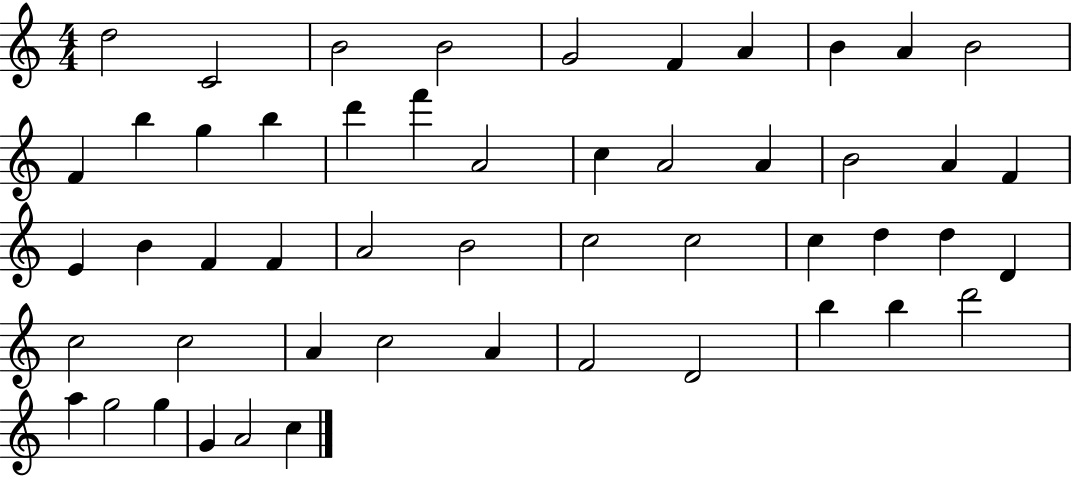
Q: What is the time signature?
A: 4/4